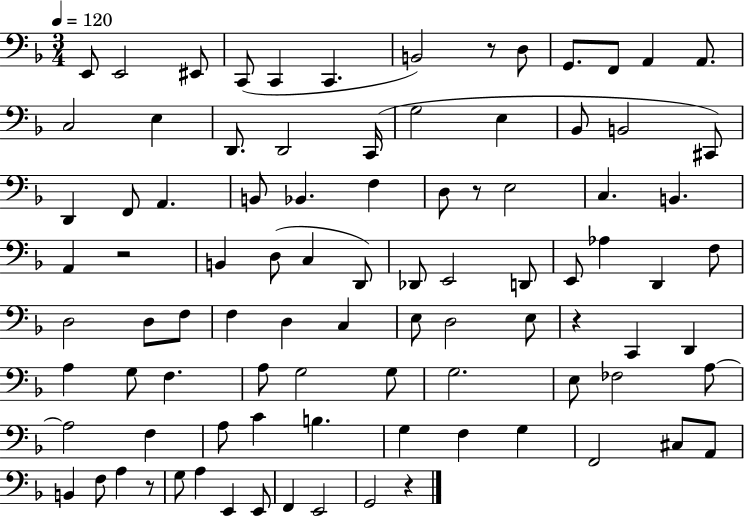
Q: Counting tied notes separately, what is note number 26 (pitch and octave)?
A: B2